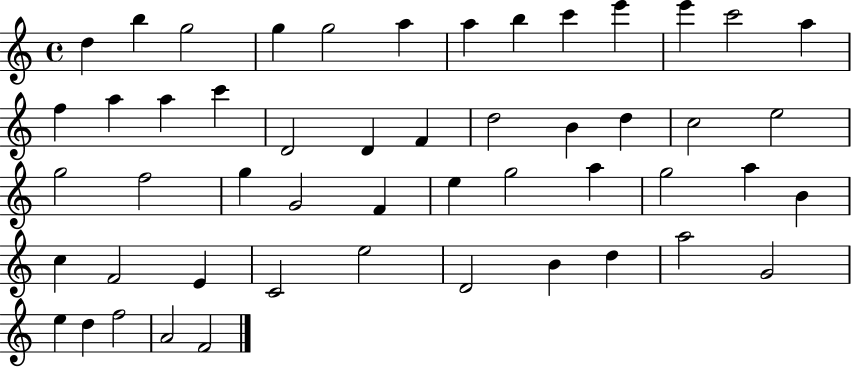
D5/q B5/q G5/h G5/q G5/h A5/q A5/q B5/q C6/q E6/q E6/q C6/h A5/q F5/q A5/q A5/q C6/q D4/h D4/q F4/q D5/h B4/q D5/q C5/h E5/h G5/h F5/h G5/q G4/h F4/q E5/q G5/h A5/q G5/h A5/q B4/q C5/q F4/h E4/q C4/h E5/h D4/h B4/q D5/q A5/h G4/h E5/q D5/q F5/h A4/h F4/h